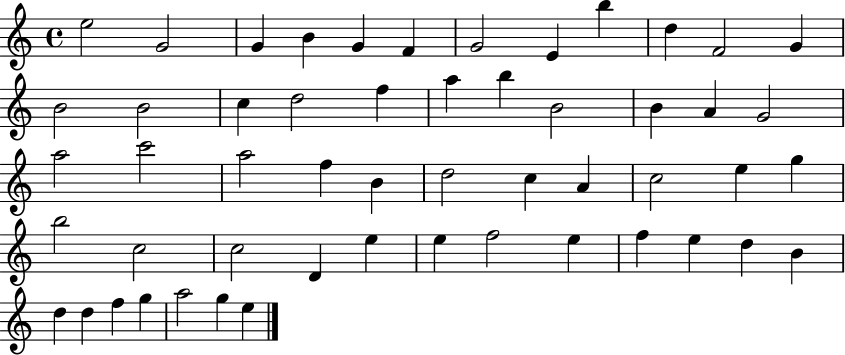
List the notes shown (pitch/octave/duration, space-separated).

E5/h G4/h G4/q B4/q G4/q F4/q G4/h E4/q B5/q D5/q F4/h G4/q B4/h B4/h C5/q D5/h F5/q A5/q B5/q B4/h B4/q A4/q G4/h A5/h C6/h A5/h F5/q B4/q D5/h C5/q A4/q C5/h E5/q G5/q B5/h C5/h C5/h D4/q E5/q E5/q F5/h E5/q F5/q E5/q D5/q B4/q D5/q D5/q F5/q G5/q A5/h G5/q E5/q